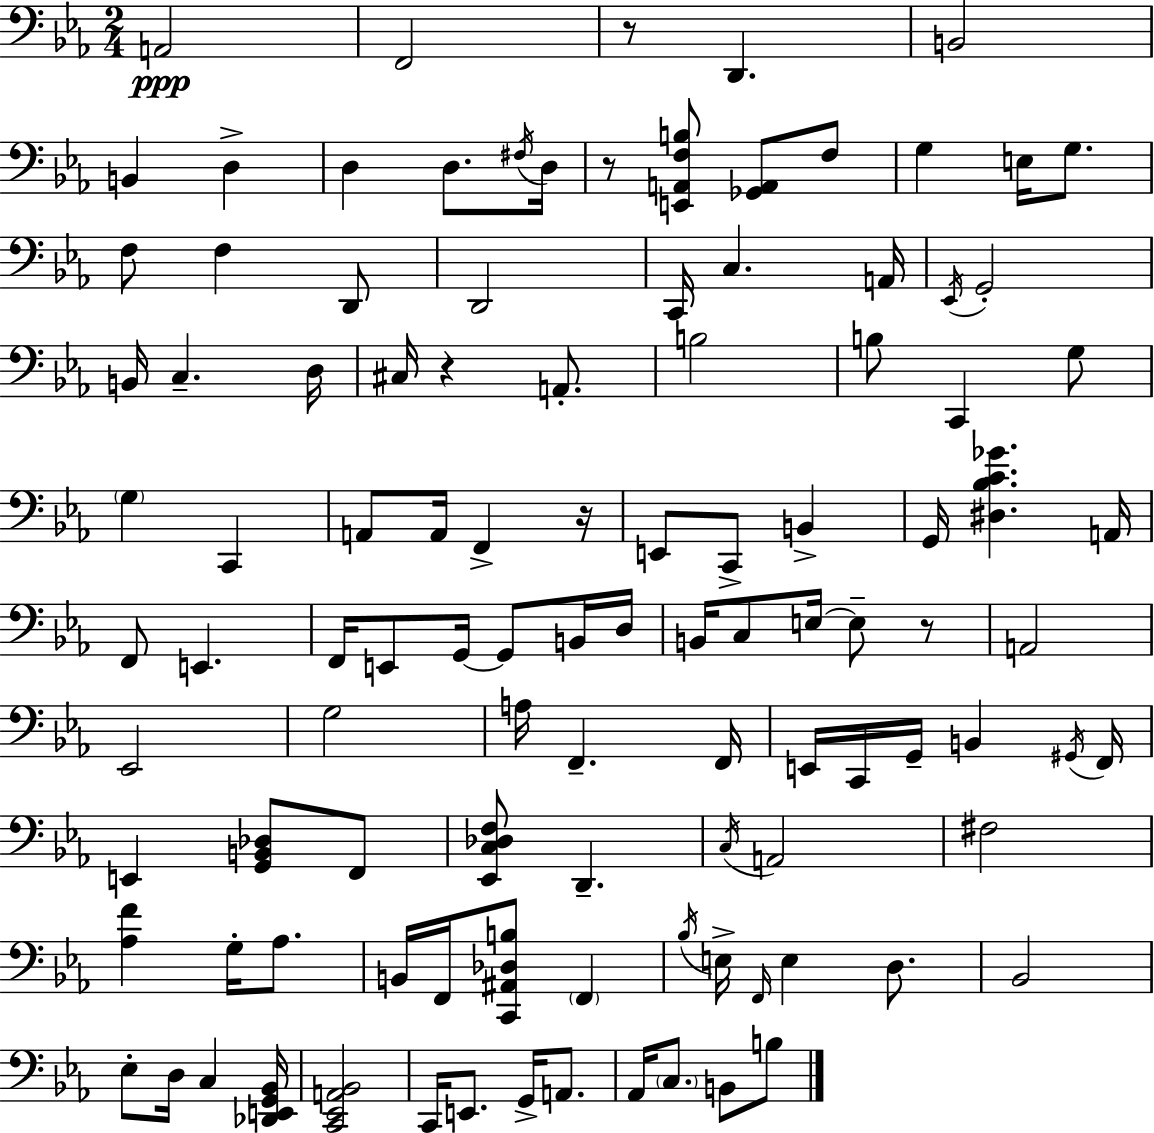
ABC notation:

X:1
T:
M:2/4
L:1/8
K:Eb clef=bass
!ppp!=A,,4 | F,,4 | z D,,3 | =B,,4 |
=B,,2 !accent!D,2 | D,2 D,3/2 {/^F,/2} D,/2 | z [=E,,=A,,F,=B,] [_G,,=A,,] F, | G,2 =E,/2 G,3/2 |
F, F,2 D,, | D,,4 | C,,/2 C,3 =A,,/2 | {/E,,/2} .G,,4 |
=B,,/2 !tenuto!C,3 D,/2 | ^C,/2 z2 .=A,,3/2 | =B,4 | =B, C,,2 G, |
G,2 C,,2 | =A,, =A,,/2 !accent!F,,2 z/2 | =E,, !accent!C,, !accent!=B,,2 | G,,/2 [^D,B,C_G]3 =A,,/2 |
F,, =E,,3 | F,,/2 =E,, G,,/2- G,, =B,,/2 D,/2 | =B,,/2 C, =E,/2- !tenuto!=E, z | =A,,4 |
E,,4 | G,4 | =A,/2 !tenuto!F,,3 F,,/2 | =E,,/2 C,,/2 !tenuto!G,,/2 =B,,2 {/^G,,/2} F,,/2 |
=E,,2 [G,,=B,,_D,] F,, | [E,,C,_D,F,] !tenuto!=D,,3 | {/C,/2} =A,,4 | ^F,4 |
[A,F]2 .G,/2 A,3/2 | =B,,/2 F,,/2 [C,,^A,,_D,=B,] F,,2 | {/B,/2} !accent!=E,/2 {F,,/2} =E,2 D,3/2 | B,,4 |
.E, D,/2 C,2 [_D,,=E,,G,,B,,]/2 | [C,,E,,=A,,B,,]4 | C,,/2 =E,,3/2 !accent!G,,/2 =A,,3/2 | A,,/2 C,3/2 =B,, =B, |]